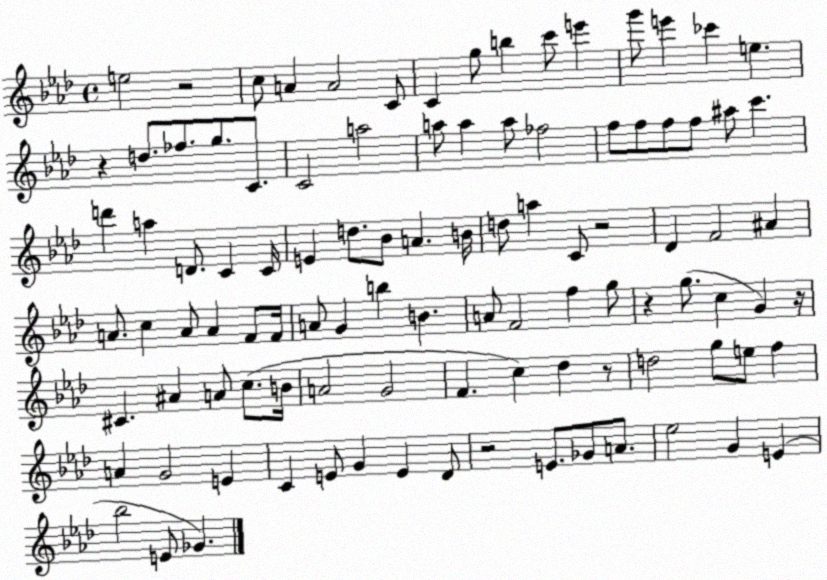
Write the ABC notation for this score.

X:1
T:
M:C
L:1/8
K:Ab
=e4 z4 | c =A2 =A4 C | C2 g =b2 c' =e'2 | g' =e'2 _c'2 =e3 |
z2 =d3/2 _f3/2 g3/2 C3/2 | C4 =a4 | =a =a2 =a _f4 | f f f f ^a c'3 |
=d'2 =a2 =D3/2 C2 C/2 | =E2 =d3/2 B =A3 =B/2 | =d =a2 C z4 | D2 F4 ^A2 |
=A3/2 c2 =A =A2 F F/2 | =A G2 =b2 =B3 | =A F4 f2 g | z2 (g3/2 c2 G2) z/2 |
^C3 ^A2 =A (=c3/2 =B/2 | =A4 G4 | F3 c2) d2 z | =d4 g =e f2 |
=A2 G4 =E2 | C2 =E G2 =E2 D | z4 =E3/2 _G =A3/2 | e4 G2 (=E2 |
b4 =E _G3) |]